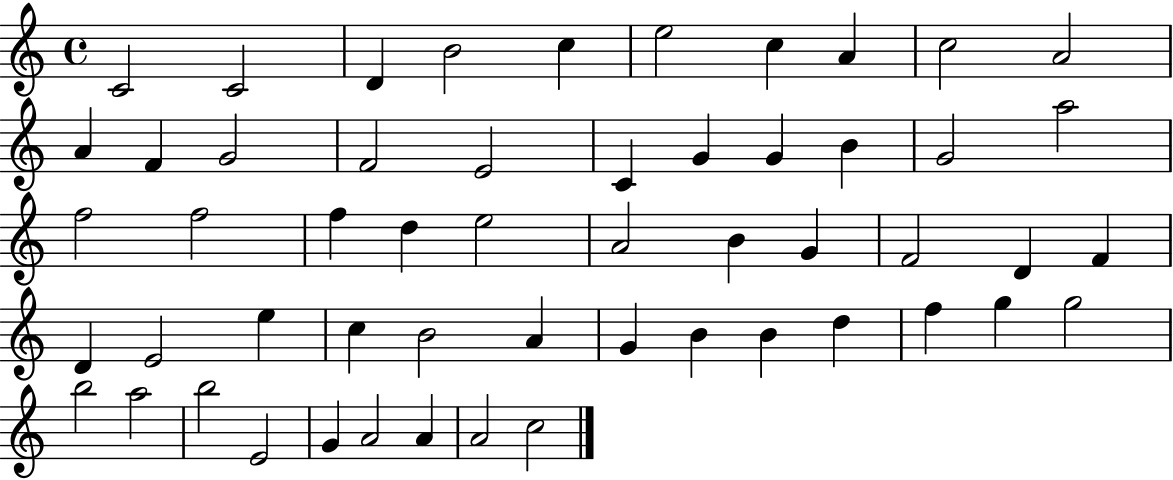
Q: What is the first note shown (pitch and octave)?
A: C4